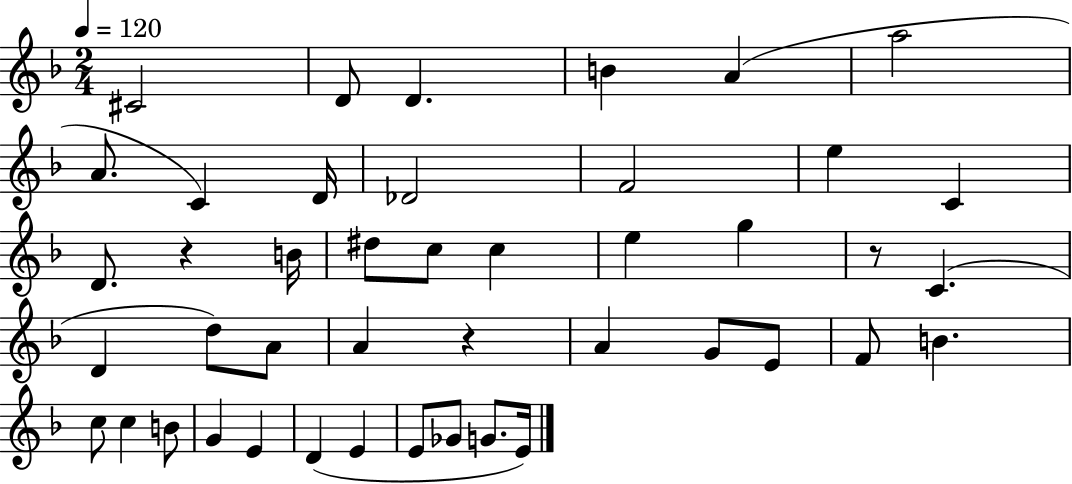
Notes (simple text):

C#4/h D4/e D4/q. B4/q A4/q A5/h A4/e. C4/q D4/s Db4/h F4/h E5/q C4/q D4/e. R/q B4/s D#5/e C5/e C5/q E5/q G5/q R/e C4/q. D4/q D5/e A4/e A4/q R/q A4/q G4/e E4/e F4/e B4/q. C5/e C5/q B4/e G4/q E4/q D4/q E4/q E4/e Gb4/e G4/e. E4/s